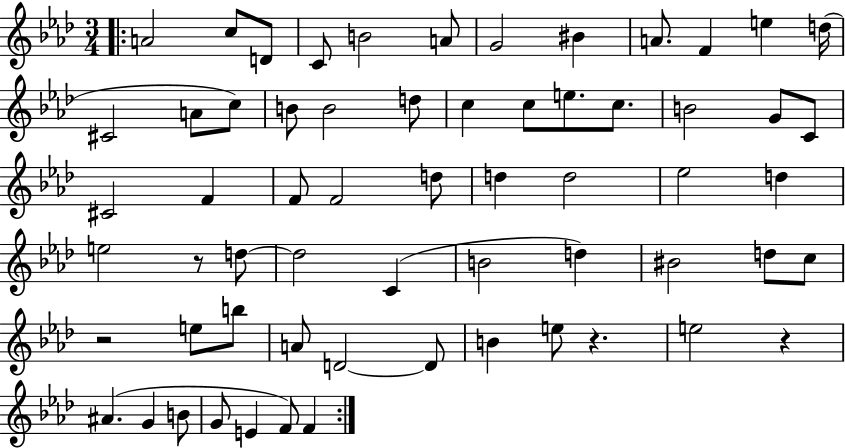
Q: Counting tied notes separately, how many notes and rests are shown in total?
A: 62